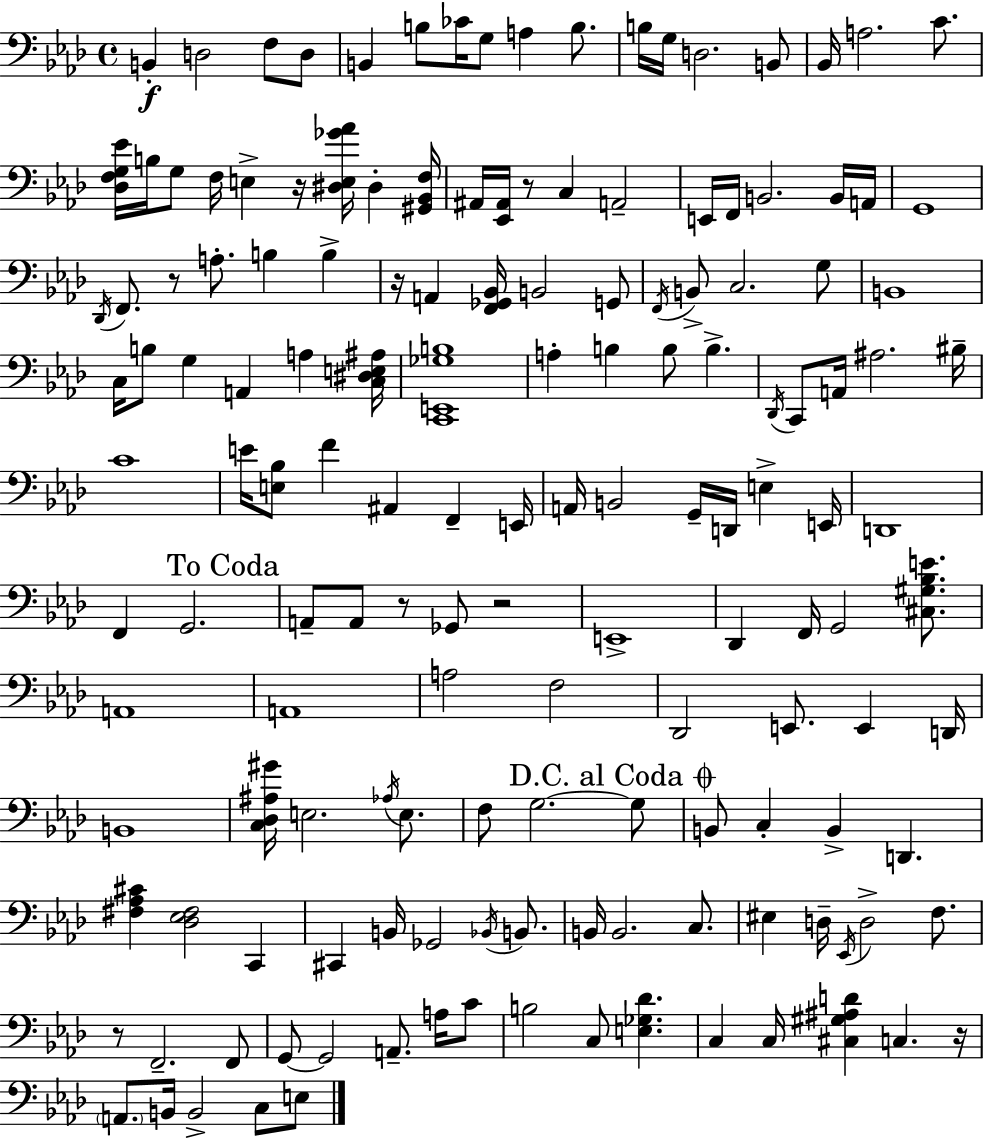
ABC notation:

X:1
T:
M:C
L:1/8
K:Ab clef=bass
!f!.=B,,2 =D,4 F, =D, | =B,,2 =B, _C/2 G, =A,2 =B,3/2 | =B,/2 G,/2 =D,6 =B,, | B,,/2 =A,6 C3/2 |
[D,F,G,E]/2 =B,/2 G, F,/2 !accent!=E,2 z/2 [^D,=E,_GA]/2 .^D,2 [^G,,_B,,F,]/2 | ^A,,/2 [E,,^A,,]/2 z C,2 !tenuto!=A,,4 | =E,,/2 F,,/2 =B,,6 =B,,/2 =A,,/2 | G,,8 |
{/D,,/2} F,,3/2 z .=A,3/2 =B,2 !accent!=B,2 | z/2 =A,,2 [F,,_G,,B,,]/2 =B,,4 =G,, | {/F,,/2} !accent!=B,, C,6 G, | =B,,8 |
C,/2 =B, G,2 =A,,2 =A,2 [C,^D,=E,^A,]/2 | [C,,=E,,_G,=B,]8 | .=A,2 =B,2 =B, !accent!=B,3 | {/D,,/2} C,, =A,,/2 ^A,6 !tenuto!^B,/2 |
C8 | =E/2 [=E,B,] F2 ^A,,2 !tenuto!F,,2 =E,,/2 | =A,,/2 =B,,4 !tenuto!G,,/2 =D,,/2 !accent!=E,2 =E,,/2 | =D,,8 |
F,,2 G,,6 "^To Coda"| !tenuto!=A,, =A,, z _G,, z4 | !accent!=E,,8 | D,,2 F,,/2 G,,4 [^C,^G,B,=E]3/2 |
=A,,8 | =A,,8 | =A,4 F,4 | D,,4 =E,,3/2 =E,,2 =D,,/2 |
=B,,8 | [C,D,^A,^G]/2 =E,6 {/_A,/2} =E,3/2 | F, G,6- G, "^D.C. al Coda"| !coda!=B,, .C,2 !accent!=B,,2 =D,,3 |
[^F,A,^C]2 [D,E,^F,]4 =C,,2 | ^C,,2 =B,,/2 _G,,4 {/_B,,/2} =B,,3/2 | =B,,/2 =B,,6 C,3/2 | ^E,2 !tenuto!=D,/2 {/_E,,/2} !accent!=D,4 F,3/2 |
z !tenuto!F,,6 F,, | G,,- G,,4 !tenuto!=A,,3/2 =A,/2 C | =B,4 C, [=E,_G,D]3 | C,2 C,/2 [^C,^G,^A,=D]2 =C,3 z/2 |
=A,,3/2 =B,,/2 !accent!=B,,4 C, =E, |]